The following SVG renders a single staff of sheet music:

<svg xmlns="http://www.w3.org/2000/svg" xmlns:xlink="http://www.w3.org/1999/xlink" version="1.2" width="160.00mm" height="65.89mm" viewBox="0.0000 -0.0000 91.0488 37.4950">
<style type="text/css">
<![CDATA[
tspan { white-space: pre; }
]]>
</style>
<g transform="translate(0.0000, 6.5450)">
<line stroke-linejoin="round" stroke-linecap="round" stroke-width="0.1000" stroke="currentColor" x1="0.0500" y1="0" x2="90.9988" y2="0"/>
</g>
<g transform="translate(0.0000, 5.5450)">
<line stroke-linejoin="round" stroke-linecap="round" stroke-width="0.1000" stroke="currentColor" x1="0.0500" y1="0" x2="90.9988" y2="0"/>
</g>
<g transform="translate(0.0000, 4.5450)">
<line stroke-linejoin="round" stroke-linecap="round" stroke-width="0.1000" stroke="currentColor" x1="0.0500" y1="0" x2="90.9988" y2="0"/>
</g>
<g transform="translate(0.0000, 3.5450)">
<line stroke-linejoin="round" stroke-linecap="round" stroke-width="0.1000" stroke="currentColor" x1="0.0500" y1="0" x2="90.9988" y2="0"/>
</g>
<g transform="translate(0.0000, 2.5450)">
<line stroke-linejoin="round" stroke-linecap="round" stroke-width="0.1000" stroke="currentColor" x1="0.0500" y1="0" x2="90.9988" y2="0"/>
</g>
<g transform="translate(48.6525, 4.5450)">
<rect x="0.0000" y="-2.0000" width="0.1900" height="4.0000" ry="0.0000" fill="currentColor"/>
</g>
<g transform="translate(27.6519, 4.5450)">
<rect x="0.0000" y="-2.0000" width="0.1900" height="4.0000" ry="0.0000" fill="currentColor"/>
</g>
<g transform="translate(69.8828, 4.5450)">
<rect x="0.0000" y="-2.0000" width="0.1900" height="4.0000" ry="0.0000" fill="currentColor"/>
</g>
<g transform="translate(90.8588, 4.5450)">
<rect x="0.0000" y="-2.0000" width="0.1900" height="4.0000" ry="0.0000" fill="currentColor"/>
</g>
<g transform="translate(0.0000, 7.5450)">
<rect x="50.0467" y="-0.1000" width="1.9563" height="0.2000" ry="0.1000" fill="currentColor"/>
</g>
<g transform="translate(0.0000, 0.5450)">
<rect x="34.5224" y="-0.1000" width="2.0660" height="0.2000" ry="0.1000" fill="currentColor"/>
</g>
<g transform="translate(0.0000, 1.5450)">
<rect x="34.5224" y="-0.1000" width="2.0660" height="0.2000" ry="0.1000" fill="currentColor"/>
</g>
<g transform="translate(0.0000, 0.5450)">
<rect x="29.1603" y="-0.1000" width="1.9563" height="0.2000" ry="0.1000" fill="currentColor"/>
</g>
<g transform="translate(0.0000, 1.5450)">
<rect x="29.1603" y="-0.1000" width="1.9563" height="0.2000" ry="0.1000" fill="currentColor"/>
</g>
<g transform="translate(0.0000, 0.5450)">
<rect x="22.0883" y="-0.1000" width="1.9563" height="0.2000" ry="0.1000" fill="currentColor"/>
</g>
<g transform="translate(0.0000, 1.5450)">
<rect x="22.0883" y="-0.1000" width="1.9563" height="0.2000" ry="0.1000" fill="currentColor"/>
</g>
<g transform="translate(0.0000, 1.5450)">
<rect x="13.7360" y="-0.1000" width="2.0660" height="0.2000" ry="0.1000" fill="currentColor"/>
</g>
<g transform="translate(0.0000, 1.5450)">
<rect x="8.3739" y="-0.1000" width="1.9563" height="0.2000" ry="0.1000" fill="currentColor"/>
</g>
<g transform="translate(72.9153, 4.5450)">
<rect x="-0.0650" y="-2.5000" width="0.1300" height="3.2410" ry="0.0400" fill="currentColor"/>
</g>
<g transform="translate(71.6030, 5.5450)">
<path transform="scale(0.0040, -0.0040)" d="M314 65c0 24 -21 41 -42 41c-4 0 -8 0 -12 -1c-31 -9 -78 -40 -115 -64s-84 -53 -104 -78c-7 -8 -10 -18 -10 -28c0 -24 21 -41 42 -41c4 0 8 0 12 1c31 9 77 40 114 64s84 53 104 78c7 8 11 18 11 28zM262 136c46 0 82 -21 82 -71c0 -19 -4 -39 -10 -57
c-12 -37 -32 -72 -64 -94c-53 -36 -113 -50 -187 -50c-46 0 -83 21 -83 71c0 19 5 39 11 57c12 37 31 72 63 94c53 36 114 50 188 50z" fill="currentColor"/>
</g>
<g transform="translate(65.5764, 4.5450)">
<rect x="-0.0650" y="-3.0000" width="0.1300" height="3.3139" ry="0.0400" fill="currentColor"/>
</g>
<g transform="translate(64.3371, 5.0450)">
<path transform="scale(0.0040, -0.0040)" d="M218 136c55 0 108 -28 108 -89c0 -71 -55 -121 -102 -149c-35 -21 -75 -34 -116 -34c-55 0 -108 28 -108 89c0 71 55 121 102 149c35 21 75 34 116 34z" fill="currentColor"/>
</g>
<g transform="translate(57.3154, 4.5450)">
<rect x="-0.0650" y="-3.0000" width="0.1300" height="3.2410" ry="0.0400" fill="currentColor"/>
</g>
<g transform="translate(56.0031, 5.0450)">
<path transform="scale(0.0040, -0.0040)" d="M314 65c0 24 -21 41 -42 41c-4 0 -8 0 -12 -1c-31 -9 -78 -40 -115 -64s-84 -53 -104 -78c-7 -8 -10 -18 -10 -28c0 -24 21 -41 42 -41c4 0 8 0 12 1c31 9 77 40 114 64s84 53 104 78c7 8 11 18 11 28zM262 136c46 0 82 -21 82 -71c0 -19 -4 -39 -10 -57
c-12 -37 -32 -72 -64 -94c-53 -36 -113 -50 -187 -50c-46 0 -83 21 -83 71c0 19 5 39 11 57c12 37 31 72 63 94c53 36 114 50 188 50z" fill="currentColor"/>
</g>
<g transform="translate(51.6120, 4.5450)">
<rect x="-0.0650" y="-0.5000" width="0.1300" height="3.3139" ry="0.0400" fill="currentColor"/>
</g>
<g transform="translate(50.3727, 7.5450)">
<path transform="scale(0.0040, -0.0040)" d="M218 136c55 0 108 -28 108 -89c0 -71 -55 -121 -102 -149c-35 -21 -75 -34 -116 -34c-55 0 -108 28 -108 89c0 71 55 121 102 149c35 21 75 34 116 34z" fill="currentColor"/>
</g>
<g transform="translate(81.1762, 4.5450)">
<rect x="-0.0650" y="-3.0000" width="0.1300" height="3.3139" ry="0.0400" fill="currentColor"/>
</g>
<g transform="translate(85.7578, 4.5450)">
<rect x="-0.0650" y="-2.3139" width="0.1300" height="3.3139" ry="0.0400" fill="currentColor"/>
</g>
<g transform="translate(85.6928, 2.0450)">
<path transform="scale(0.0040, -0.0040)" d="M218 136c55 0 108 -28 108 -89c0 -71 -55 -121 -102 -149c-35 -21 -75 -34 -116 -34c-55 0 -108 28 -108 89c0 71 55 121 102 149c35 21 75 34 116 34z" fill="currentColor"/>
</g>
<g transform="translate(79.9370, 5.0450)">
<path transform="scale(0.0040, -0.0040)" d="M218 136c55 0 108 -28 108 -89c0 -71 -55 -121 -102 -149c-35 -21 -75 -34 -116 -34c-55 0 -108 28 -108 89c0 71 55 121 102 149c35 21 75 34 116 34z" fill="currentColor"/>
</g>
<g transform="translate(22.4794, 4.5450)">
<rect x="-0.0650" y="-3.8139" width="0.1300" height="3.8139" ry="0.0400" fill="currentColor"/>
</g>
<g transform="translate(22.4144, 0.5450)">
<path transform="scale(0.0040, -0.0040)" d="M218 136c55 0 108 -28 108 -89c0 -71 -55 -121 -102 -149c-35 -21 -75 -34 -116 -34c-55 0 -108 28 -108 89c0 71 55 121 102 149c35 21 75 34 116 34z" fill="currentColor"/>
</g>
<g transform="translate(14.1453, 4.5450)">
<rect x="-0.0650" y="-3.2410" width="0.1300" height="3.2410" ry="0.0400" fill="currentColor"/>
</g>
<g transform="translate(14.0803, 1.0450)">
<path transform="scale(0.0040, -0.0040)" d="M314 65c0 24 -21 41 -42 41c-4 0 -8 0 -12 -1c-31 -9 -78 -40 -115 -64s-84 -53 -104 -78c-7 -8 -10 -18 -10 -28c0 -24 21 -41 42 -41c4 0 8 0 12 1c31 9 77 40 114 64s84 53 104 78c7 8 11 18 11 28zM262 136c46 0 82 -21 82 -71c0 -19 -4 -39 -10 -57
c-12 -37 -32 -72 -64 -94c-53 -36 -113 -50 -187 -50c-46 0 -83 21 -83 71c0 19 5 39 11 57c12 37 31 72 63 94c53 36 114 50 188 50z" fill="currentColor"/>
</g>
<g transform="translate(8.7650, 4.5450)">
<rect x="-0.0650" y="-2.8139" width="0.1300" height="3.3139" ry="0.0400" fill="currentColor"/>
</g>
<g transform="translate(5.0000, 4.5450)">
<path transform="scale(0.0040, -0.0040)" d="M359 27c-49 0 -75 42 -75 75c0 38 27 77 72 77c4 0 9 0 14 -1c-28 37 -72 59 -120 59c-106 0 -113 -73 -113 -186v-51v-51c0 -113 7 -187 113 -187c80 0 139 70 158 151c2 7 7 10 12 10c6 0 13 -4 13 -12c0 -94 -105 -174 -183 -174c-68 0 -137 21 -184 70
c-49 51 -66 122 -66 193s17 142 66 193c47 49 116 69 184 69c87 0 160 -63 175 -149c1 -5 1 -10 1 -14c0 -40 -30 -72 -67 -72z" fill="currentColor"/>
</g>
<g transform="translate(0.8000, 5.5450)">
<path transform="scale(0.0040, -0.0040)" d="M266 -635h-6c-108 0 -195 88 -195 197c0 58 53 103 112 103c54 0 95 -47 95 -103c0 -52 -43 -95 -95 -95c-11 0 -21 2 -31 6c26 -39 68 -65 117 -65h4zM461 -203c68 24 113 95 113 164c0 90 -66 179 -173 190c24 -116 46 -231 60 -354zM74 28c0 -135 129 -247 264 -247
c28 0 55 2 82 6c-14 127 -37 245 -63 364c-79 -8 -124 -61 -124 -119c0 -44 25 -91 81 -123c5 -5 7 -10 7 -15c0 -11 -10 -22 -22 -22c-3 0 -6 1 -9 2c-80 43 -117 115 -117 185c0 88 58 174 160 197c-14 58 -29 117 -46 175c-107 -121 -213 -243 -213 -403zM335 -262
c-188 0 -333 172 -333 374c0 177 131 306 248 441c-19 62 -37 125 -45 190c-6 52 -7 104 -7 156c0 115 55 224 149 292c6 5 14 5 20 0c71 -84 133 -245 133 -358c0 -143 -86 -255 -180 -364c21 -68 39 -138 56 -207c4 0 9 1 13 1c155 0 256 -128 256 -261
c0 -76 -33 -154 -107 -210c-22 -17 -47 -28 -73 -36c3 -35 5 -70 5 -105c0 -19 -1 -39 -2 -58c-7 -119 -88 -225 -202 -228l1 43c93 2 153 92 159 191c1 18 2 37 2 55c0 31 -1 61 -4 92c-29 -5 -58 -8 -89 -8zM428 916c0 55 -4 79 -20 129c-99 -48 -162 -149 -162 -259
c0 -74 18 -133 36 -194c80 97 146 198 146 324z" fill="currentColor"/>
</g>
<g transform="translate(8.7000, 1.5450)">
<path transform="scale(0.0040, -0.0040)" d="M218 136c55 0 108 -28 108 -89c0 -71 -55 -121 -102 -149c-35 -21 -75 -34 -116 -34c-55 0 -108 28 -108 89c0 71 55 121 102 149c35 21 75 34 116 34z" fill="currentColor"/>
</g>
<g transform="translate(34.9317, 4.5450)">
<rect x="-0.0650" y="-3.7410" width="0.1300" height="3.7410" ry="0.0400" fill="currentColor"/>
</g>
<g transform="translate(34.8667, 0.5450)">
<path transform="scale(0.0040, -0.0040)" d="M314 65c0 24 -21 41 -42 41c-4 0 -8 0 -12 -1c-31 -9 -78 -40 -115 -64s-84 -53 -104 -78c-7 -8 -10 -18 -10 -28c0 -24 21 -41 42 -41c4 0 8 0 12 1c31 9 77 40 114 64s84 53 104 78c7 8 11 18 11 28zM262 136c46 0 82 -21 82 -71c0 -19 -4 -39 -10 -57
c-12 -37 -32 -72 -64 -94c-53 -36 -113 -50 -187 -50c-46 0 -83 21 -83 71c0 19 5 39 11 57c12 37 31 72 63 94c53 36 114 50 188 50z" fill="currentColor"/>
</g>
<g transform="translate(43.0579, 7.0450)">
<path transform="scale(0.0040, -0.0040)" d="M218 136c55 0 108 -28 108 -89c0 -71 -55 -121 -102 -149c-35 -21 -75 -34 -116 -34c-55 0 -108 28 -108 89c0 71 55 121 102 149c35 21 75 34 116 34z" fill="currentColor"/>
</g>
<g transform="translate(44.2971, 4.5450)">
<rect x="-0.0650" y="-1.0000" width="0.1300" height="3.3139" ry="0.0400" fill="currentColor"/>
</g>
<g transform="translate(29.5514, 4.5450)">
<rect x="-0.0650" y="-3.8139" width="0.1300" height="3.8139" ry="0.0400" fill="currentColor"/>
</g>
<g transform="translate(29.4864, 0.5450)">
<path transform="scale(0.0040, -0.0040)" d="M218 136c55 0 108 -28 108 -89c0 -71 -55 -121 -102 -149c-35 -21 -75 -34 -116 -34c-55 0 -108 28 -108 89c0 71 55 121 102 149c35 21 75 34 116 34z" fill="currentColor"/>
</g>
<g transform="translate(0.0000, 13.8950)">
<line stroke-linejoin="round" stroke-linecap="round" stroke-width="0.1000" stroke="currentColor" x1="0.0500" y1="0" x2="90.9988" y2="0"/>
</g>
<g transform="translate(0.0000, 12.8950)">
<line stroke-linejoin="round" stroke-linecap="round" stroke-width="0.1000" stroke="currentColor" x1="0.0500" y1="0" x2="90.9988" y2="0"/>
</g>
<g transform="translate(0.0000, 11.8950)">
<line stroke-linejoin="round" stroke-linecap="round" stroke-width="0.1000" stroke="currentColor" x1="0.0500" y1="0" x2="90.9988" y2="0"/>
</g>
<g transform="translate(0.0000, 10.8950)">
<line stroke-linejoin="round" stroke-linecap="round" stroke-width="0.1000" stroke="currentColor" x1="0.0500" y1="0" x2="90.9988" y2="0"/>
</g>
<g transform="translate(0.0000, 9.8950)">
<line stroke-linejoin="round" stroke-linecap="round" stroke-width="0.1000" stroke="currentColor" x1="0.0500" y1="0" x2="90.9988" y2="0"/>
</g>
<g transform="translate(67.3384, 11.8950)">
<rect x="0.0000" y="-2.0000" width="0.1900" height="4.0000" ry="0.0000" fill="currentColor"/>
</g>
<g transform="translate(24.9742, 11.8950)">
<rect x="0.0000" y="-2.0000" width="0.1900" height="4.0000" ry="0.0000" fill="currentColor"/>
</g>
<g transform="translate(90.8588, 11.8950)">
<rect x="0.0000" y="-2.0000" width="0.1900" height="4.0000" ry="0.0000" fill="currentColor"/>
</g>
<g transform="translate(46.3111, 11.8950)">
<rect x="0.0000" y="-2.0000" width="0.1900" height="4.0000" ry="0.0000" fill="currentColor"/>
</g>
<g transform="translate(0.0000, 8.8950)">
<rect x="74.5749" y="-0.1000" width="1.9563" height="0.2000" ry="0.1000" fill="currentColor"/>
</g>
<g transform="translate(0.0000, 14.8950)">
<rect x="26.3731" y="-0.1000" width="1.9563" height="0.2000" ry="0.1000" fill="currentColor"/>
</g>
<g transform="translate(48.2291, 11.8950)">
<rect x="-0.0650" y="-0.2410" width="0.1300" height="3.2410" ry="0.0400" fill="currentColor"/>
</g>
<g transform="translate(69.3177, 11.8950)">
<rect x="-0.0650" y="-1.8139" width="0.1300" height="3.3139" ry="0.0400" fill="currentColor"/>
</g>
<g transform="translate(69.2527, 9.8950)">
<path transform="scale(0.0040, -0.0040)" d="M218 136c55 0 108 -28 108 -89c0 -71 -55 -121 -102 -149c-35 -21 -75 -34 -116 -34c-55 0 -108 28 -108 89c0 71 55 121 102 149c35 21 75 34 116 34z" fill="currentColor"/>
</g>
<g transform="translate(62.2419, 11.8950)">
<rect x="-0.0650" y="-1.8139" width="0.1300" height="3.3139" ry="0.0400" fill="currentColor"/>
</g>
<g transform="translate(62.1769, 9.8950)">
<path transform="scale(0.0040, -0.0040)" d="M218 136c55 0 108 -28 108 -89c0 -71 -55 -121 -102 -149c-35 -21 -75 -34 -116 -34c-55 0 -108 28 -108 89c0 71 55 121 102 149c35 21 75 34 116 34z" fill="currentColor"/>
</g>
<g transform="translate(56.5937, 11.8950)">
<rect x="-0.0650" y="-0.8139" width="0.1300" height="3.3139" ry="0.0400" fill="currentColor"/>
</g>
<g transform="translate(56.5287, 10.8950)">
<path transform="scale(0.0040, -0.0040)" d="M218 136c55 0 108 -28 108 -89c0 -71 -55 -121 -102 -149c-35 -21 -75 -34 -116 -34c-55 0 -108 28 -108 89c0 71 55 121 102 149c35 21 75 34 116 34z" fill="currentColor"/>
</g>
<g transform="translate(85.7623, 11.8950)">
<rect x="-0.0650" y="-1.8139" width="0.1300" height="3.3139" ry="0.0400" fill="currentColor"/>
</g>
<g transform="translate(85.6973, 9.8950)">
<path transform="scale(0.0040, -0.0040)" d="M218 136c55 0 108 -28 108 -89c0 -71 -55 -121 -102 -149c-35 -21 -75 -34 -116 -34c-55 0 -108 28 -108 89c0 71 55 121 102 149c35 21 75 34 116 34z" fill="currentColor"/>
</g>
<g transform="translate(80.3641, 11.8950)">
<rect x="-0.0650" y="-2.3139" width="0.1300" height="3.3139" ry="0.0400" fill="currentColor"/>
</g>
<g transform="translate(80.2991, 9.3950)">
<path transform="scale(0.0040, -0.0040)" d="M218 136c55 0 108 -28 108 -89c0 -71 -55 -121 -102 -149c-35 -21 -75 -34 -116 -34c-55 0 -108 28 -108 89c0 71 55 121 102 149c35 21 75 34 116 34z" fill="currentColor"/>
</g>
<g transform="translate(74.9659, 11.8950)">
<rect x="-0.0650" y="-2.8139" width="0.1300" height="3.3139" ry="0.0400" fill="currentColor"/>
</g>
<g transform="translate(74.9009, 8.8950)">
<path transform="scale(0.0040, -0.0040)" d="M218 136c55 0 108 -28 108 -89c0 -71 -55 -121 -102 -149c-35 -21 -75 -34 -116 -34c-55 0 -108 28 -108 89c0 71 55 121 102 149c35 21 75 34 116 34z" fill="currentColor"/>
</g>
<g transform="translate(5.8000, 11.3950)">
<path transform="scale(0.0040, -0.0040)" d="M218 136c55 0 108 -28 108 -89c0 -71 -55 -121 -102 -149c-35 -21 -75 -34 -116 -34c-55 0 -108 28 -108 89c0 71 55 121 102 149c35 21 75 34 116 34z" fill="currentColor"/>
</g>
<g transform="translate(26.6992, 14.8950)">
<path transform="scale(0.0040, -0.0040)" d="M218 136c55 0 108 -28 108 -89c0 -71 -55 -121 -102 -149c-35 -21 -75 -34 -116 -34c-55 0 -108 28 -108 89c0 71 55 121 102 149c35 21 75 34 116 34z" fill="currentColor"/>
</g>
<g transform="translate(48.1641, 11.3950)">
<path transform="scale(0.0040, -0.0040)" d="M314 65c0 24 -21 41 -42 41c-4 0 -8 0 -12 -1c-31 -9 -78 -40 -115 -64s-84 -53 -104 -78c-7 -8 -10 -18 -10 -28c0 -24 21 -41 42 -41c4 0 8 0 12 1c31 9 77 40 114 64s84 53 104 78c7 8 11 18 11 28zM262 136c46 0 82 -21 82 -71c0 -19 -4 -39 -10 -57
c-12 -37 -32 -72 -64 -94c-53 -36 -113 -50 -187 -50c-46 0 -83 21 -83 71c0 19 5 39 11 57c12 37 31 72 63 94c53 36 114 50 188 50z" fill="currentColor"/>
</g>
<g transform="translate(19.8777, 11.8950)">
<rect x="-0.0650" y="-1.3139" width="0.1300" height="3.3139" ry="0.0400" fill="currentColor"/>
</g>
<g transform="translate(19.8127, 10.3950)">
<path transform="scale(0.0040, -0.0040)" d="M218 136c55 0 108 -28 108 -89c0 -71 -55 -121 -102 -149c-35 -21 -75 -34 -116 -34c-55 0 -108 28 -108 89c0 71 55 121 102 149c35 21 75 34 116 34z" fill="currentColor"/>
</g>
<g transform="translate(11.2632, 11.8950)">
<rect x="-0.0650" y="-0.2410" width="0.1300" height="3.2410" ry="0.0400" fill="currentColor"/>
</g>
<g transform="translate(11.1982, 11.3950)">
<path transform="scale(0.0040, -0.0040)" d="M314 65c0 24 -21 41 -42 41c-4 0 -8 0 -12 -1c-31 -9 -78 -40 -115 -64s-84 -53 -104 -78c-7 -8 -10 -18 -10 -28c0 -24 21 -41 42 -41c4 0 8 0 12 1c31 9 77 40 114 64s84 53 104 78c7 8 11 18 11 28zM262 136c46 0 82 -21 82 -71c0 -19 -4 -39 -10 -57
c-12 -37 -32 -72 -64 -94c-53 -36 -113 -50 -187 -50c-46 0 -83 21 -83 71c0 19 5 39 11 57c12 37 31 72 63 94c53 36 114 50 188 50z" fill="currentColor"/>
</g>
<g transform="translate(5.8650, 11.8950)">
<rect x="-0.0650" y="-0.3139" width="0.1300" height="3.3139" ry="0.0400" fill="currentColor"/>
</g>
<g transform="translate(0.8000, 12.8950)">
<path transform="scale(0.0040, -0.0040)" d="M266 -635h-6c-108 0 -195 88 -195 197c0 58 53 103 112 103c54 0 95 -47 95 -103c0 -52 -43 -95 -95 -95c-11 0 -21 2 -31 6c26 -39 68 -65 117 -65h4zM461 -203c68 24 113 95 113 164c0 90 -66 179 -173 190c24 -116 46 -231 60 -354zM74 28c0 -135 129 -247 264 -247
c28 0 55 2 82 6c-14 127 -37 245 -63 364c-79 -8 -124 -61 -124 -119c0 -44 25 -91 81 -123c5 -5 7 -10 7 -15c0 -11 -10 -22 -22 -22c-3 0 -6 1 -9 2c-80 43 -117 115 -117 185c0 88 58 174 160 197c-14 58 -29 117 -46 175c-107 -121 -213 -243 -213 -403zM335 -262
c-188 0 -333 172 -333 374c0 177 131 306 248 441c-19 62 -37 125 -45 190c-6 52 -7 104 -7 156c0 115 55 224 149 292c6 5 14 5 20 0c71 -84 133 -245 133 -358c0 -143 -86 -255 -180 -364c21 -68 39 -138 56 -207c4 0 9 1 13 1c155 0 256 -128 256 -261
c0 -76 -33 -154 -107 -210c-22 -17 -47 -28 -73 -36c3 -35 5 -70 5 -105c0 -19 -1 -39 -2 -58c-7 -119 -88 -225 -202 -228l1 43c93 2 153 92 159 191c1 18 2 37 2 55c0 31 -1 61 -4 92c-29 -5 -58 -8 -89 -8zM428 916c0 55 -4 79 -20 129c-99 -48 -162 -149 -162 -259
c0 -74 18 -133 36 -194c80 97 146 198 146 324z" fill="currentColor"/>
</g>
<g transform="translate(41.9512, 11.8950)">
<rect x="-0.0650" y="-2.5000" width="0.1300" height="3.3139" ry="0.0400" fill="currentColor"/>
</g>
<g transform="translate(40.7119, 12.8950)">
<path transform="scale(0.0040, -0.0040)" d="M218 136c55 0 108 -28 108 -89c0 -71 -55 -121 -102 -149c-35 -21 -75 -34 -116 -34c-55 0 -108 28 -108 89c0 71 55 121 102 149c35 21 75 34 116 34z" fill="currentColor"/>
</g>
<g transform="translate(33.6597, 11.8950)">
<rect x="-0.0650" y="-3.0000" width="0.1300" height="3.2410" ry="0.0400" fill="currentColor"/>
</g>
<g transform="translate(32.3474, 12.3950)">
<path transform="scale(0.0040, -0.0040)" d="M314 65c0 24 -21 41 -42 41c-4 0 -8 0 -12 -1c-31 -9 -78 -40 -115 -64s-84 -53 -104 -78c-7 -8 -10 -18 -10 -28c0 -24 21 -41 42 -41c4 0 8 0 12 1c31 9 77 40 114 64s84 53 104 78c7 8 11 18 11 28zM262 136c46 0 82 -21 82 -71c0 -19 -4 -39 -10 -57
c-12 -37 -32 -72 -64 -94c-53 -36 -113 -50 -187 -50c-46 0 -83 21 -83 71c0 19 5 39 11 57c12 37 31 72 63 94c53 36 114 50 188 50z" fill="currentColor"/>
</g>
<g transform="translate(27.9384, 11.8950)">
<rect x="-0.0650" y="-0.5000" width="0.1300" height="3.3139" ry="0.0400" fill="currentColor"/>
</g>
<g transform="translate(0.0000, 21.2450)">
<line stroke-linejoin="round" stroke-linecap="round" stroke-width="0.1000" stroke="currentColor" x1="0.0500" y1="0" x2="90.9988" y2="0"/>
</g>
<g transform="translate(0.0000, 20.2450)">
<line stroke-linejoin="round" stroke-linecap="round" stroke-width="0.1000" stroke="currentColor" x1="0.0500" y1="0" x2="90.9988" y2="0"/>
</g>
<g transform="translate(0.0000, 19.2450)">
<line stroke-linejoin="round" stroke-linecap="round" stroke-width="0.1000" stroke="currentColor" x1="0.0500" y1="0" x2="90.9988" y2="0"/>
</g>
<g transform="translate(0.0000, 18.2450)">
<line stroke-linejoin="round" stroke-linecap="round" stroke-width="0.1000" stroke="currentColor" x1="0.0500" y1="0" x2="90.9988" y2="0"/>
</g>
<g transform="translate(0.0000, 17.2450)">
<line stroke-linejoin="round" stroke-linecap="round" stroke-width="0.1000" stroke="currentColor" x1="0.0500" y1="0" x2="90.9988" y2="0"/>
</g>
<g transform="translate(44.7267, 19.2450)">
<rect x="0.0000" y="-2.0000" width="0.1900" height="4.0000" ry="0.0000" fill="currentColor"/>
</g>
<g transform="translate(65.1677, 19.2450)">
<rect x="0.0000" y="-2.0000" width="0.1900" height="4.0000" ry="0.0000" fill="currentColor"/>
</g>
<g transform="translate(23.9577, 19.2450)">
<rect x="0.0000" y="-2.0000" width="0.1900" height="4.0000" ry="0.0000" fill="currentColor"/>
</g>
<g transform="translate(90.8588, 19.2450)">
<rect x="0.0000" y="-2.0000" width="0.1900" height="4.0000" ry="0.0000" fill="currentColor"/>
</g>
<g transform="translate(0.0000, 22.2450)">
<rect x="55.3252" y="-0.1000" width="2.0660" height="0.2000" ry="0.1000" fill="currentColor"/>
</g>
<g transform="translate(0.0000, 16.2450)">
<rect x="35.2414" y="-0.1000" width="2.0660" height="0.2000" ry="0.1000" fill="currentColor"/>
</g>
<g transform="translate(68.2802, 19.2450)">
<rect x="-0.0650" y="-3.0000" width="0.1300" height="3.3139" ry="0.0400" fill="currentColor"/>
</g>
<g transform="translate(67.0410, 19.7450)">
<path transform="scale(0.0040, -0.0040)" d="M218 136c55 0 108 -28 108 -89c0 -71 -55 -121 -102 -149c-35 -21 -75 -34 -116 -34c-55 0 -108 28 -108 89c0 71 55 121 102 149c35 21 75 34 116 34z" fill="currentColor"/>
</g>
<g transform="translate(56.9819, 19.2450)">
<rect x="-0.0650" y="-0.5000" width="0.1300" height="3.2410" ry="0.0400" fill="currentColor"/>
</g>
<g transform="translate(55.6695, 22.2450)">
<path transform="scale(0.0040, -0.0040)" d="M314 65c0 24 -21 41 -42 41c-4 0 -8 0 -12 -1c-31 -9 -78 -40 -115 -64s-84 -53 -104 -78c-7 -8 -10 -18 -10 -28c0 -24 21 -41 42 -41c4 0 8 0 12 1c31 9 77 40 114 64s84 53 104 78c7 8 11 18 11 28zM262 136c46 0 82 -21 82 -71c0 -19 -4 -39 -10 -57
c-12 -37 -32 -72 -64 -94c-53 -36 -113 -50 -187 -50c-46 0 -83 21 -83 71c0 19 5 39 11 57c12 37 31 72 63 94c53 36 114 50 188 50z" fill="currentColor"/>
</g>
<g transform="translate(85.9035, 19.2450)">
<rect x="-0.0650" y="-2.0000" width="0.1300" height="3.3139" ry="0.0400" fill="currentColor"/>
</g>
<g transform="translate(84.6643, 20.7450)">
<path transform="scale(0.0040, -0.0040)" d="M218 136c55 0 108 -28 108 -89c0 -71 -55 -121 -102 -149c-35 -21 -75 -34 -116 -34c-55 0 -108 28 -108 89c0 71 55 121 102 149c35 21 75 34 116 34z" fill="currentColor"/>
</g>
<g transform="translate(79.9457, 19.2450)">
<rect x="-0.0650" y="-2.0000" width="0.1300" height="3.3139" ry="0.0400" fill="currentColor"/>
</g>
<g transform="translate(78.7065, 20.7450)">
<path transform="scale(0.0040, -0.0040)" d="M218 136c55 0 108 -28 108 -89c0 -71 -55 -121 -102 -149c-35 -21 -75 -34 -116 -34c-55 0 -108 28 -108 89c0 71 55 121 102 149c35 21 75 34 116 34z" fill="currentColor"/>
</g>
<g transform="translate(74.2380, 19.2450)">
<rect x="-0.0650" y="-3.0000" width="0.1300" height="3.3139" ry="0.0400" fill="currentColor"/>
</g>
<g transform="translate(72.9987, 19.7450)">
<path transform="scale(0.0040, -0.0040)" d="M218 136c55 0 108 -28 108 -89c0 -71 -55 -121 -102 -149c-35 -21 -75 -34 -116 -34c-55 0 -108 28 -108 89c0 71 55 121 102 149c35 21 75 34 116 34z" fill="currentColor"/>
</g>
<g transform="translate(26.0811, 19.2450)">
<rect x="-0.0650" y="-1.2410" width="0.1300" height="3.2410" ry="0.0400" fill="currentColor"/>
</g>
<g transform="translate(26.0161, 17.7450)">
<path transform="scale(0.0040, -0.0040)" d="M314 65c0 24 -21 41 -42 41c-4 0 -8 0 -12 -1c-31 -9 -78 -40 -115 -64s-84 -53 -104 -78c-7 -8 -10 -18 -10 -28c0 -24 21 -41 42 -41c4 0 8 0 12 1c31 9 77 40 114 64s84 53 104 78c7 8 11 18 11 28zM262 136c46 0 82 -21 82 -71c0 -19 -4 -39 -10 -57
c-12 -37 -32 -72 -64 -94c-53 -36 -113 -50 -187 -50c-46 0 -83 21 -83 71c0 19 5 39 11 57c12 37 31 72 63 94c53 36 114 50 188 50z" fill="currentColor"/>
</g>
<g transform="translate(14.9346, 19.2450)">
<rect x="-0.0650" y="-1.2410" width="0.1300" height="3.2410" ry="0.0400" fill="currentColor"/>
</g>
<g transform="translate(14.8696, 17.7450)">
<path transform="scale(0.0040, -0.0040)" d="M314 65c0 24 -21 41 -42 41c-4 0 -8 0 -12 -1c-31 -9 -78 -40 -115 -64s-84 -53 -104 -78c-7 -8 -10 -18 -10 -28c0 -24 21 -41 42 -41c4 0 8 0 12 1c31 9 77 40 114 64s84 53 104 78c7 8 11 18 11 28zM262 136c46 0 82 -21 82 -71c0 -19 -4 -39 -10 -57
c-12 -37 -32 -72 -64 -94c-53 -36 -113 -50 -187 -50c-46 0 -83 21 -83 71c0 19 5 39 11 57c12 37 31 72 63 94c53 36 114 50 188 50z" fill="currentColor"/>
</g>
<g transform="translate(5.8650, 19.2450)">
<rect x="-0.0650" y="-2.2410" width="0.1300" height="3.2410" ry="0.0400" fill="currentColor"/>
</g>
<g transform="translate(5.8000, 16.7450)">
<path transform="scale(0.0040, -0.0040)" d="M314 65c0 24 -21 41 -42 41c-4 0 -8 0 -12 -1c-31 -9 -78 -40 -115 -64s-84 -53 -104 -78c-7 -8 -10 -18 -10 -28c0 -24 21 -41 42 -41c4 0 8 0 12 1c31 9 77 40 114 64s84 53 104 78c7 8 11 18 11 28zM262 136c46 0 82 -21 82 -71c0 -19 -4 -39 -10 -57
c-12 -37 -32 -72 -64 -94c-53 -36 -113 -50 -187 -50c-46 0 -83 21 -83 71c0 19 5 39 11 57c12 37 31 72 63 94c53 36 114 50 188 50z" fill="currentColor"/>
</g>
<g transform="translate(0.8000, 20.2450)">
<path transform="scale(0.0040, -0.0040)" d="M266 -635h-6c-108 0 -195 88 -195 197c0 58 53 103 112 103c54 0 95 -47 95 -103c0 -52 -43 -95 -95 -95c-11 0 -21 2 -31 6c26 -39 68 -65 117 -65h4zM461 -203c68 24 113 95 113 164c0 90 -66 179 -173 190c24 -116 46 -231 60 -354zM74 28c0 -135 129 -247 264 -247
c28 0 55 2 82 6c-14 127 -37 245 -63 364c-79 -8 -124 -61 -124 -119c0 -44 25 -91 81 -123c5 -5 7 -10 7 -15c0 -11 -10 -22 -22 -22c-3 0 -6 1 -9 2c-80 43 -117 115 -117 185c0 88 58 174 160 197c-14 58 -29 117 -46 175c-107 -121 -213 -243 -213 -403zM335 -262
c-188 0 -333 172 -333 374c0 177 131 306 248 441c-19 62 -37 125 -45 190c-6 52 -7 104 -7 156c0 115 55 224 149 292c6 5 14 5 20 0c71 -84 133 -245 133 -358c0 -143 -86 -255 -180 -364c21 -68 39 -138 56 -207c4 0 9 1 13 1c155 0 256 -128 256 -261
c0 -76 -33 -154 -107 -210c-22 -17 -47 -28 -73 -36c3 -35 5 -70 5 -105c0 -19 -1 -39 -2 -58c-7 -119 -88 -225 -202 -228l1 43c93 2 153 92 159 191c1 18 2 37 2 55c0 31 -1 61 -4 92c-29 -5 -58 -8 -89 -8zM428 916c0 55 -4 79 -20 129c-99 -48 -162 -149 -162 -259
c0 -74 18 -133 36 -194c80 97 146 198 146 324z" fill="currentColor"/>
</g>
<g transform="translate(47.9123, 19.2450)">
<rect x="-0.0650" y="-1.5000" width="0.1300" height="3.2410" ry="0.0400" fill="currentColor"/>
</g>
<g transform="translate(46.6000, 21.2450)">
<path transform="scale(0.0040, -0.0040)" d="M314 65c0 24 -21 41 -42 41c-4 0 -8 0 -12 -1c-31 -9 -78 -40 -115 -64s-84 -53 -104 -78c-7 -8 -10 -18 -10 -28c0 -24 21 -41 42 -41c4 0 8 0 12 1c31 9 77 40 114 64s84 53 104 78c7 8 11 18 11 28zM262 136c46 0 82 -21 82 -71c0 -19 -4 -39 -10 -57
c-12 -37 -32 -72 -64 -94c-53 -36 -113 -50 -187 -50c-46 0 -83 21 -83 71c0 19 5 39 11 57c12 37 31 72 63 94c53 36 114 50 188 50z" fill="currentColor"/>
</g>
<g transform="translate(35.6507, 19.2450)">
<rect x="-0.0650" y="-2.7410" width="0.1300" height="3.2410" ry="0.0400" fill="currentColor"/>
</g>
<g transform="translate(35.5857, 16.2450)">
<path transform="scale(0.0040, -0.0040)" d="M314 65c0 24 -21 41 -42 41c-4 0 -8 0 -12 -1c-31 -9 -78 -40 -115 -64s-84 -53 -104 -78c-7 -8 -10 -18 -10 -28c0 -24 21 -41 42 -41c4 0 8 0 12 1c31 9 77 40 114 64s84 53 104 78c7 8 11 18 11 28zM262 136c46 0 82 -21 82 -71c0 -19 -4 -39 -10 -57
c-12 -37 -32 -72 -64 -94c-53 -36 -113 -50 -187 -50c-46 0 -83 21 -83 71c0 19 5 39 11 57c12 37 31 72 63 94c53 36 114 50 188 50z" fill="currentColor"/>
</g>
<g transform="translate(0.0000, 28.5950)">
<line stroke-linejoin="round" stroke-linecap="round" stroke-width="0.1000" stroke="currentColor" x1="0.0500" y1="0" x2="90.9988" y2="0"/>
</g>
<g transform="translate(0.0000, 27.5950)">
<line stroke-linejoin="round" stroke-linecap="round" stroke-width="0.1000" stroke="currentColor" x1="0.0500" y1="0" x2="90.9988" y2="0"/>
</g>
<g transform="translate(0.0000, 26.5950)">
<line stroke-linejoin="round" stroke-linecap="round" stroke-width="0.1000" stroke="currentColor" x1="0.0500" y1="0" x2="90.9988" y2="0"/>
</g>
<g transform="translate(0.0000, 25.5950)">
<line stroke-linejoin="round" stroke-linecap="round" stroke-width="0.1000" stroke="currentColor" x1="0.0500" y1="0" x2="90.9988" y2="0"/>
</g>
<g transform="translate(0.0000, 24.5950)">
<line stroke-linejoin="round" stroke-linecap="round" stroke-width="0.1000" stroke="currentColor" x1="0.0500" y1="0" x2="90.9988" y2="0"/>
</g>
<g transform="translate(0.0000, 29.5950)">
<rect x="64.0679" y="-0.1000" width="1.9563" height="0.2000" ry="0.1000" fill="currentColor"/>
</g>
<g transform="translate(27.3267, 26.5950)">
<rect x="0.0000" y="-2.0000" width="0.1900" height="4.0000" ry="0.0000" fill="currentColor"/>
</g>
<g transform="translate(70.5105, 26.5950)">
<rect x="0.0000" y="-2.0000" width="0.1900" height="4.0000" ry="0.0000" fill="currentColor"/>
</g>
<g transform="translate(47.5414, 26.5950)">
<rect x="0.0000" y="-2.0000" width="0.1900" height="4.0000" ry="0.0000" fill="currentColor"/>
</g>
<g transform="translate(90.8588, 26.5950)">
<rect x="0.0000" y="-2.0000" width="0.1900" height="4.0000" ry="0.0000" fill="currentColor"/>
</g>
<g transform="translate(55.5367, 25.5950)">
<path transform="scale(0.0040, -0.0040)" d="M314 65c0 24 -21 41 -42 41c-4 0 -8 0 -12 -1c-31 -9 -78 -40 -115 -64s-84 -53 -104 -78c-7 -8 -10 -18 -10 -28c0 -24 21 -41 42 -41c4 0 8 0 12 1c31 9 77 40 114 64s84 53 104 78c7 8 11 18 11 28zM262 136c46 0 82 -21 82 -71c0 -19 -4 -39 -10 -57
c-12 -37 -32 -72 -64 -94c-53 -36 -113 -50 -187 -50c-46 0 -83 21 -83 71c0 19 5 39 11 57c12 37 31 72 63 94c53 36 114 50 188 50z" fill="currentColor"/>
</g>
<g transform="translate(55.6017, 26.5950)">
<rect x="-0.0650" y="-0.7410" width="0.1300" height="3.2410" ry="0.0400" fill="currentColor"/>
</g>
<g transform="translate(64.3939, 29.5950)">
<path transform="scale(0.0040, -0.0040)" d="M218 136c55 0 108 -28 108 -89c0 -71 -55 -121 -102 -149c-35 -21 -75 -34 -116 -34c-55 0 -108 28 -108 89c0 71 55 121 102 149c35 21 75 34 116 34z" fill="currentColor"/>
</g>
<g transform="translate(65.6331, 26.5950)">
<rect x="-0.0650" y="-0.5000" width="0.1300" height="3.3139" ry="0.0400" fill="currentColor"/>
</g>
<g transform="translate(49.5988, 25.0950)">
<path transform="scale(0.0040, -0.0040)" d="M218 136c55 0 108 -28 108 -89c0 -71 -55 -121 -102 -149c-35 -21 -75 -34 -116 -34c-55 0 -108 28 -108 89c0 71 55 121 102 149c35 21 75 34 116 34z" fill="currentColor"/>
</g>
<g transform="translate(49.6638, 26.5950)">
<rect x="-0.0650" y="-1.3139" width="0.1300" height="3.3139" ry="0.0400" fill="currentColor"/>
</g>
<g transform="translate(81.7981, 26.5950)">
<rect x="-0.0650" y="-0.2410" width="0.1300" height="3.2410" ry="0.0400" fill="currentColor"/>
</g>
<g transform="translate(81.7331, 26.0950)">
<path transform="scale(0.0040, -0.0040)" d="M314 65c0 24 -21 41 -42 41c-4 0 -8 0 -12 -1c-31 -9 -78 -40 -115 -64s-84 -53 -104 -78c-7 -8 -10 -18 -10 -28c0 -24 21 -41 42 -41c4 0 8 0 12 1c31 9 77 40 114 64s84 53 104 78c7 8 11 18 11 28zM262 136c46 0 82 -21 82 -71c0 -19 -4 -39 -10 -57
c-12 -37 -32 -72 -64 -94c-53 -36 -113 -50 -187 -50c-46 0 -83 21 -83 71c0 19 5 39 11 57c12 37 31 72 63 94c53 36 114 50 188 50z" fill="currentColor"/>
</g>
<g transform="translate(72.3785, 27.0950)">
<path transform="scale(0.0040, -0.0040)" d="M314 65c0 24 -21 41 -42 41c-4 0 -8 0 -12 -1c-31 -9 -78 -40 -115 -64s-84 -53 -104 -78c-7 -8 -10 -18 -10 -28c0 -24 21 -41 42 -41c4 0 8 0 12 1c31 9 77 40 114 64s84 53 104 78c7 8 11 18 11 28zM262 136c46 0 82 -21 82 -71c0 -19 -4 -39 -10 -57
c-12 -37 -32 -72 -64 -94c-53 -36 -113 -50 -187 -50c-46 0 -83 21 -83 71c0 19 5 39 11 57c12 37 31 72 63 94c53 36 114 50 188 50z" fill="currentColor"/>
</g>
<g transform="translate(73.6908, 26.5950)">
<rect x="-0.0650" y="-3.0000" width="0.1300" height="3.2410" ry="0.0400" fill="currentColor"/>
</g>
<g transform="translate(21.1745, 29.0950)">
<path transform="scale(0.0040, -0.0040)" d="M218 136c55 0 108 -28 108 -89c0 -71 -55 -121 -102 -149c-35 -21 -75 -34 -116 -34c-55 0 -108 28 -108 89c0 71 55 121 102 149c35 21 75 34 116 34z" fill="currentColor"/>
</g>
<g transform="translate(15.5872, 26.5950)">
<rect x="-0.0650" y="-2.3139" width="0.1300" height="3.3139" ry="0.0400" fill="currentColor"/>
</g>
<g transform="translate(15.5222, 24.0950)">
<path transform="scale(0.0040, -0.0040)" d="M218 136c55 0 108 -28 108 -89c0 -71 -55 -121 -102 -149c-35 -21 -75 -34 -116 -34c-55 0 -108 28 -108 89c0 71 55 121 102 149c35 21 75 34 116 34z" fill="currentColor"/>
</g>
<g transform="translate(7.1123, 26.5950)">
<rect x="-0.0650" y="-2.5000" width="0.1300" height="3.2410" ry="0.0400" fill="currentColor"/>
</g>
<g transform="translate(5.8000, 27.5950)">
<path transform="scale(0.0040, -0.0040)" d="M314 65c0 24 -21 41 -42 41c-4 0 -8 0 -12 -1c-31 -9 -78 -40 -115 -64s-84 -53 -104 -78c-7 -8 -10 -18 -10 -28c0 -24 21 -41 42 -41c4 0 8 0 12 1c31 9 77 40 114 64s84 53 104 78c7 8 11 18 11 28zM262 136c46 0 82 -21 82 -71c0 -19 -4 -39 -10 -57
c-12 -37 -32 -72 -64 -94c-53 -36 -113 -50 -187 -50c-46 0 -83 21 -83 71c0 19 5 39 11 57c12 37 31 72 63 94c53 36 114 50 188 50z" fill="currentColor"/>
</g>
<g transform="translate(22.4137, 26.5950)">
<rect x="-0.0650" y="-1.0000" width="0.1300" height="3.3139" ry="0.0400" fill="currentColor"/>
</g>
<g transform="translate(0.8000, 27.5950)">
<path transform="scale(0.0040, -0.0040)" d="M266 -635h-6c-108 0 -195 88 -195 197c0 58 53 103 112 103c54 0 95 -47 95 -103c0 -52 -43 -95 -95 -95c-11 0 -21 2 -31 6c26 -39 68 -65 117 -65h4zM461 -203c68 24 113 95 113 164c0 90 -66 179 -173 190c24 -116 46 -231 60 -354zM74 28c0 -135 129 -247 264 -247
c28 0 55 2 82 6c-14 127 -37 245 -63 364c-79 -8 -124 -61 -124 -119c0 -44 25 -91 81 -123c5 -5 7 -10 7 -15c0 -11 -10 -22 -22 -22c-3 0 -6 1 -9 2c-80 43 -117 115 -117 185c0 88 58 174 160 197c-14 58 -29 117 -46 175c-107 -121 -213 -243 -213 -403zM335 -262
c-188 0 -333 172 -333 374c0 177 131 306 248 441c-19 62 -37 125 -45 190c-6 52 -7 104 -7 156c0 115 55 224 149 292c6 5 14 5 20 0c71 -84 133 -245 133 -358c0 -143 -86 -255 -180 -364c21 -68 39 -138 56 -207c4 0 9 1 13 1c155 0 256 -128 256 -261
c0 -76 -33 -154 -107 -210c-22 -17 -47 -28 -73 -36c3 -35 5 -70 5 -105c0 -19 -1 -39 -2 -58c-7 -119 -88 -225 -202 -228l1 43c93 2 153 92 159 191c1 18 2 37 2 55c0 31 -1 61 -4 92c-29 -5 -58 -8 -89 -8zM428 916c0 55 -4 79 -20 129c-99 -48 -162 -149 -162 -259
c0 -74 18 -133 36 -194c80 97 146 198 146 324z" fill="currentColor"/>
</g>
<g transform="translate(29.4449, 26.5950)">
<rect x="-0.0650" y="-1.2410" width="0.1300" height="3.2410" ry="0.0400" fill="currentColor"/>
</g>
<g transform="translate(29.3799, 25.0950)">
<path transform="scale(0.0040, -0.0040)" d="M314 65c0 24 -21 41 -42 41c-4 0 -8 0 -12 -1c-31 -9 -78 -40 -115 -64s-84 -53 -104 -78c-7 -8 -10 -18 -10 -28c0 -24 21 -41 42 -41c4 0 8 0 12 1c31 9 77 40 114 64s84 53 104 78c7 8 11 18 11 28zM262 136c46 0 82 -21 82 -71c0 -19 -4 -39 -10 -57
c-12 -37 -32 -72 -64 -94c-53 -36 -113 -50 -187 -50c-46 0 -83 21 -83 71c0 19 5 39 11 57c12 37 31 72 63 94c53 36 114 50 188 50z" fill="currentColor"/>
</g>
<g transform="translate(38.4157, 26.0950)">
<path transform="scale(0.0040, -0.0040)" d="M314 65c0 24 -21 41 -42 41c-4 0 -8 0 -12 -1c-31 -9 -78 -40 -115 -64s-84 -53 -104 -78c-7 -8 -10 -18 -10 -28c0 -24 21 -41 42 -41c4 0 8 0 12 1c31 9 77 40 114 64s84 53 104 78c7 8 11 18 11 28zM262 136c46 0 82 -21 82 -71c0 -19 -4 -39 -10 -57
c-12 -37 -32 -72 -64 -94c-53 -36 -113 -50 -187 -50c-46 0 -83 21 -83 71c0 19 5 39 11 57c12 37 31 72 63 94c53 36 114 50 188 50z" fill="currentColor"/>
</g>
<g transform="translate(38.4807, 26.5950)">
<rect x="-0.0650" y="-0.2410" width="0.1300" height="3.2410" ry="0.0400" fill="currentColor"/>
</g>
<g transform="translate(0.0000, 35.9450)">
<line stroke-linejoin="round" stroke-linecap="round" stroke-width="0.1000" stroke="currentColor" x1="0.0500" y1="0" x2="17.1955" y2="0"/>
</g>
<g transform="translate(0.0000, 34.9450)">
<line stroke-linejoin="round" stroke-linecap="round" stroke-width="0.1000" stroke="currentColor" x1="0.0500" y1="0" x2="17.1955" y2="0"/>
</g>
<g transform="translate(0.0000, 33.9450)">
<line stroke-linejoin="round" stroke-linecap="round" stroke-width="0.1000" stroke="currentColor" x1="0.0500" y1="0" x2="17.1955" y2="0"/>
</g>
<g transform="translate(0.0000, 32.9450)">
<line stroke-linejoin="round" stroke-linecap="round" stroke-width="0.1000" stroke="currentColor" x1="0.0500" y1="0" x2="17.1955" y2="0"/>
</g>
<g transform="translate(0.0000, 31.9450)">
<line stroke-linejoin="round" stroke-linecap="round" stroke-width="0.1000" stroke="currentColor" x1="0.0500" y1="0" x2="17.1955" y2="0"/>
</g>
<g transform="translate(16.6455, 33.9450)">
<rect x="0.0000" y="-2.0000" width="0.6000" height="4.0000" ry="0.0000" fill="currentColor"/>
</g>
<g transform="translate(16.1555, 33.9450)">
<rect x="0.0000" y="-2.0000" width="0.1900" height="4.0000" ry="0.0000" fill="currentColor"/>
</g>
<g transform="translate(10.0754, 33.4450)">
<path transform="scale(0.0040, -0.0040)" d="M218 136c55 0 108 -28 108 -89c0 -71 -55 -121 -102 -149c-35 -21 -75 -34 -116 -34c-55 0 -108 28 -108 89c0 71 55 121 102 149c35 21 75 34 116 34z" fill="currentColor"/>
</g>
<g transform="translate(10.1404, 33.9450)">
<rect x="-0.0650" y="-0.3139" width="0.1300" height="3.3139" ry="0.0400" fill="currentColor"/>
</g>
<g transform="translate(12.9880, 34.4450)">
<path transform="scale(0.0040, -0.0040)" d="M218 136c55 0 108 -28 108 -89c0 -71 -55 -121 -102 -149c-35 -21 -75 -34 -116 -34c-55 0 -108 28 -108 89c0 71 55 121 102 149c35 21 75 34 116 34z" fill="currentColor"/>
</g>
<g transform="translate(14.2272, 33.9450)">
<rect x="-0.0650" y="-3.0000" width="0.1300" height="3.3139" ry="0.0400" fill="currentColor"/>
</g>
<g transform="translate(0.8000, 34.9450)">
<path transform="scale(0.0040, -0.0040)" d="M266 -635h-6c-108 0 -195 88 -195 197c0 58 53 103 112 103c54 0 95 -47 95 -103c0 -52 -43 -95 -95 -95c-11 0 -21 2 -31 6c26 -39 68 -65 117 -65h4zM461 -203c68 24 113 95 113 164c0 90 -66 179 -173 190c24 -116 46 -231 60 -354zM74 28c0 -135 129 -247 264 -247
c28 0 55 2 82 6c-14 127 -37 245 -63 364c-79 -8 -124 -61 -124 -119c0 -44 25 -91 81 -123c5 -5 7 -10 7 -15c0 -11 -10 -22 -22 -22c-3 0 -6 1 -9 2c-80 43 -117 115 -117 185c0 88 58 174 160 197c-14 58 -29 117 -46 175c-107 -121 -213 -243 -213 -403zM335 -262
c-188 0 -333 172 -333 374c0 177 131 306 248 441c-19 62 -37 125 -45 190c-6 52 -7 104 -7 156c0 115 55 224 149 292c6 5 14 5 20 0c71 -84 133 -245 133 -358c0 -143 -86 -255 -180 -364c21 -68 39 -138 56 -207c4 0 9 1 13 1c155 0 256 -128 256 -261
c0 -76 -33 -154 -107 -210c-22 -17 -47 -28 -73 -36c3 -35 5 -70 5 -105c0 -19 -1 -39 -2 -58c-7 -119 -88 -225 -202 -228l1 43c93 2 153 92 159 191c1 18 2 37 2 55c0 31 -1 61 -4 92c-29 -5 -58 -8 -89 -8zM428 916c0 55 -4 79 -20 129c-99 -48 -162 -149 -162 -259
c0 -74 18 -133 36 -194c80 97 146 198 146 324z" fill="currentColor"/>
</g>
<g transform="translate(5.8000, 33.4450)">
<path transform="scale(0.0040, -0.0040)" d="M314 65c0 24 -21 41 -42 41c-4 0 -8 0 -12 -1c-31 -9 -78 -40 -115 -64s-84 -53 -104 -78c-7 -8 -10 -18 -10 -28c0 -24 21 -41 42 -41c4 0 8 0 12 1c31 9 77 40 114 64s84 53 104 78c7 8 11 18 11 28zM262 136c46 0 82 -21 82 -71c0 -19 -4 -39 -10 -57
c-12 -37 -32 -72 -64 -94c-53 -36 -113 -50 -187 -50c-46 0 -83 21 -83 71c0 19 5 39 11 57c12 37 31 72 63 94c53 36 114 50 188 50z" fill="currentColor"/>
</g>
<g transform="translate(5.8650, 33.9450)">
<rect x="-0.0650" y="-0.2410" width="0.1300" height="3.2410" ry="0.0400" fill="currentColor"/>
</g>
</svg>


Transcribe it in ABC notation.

X:1
T:
M:C
L:1/8
K:C
a2 b4 c'2 | c'2 c'4 D2 | C2 A4 A2 | G4 A2 g2 |
c2 c4 e2 | C2 A4 G2 | c4 d2 f2 | f2 a2 g2 f2 |
g4 e4 | e4 a4 | E4 C4 | A2 A2 F2 F2 |
G4 g2 D2 | e4 c4 | e2 d4 C2 | A4 c4 |
c4 c2 A2 |]